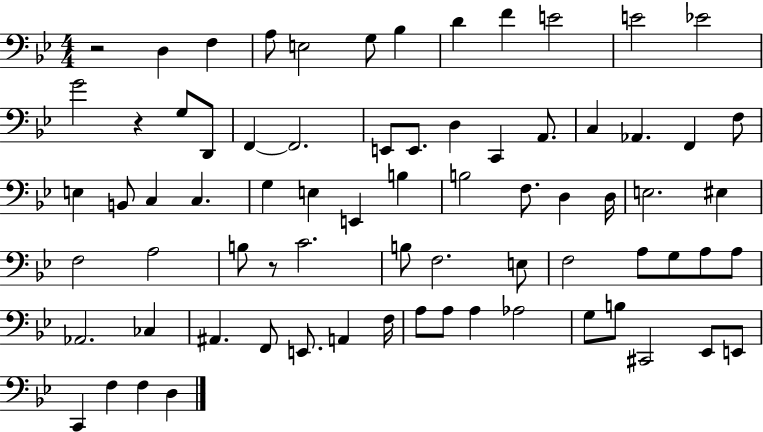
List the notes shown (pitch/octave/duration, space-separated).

R/h D3/q F3/q A3/e E3/h G3/e Bb3/q D4/q F4/q E4/h E4/h Eb4/h G4/h R/q G3/e D2/e F2/q F2/h. E2/e E2/e. D3/q C2/q A2/e. C3/q Ab2/q. F2/q F3/e E3/q B2/e C3/q C3/q. G3/q E3/q E2/q B3/q B3/h F3/e. D3/q D3/s E3/h. E#3/q F3/h A3/h B3/e R/e C4/h. B3/e F3/h. E3/e F3/h A3/e G3/e A3/e A3/e Ab2/h. Cb3/q A#2/q. F2/e E2/e. A2/q F3/s A3/e A3/e A3/q Ab3/h G3/e B3/e C#2/h Eb2/e E2/e C2/q F3/q F3/q D3/q